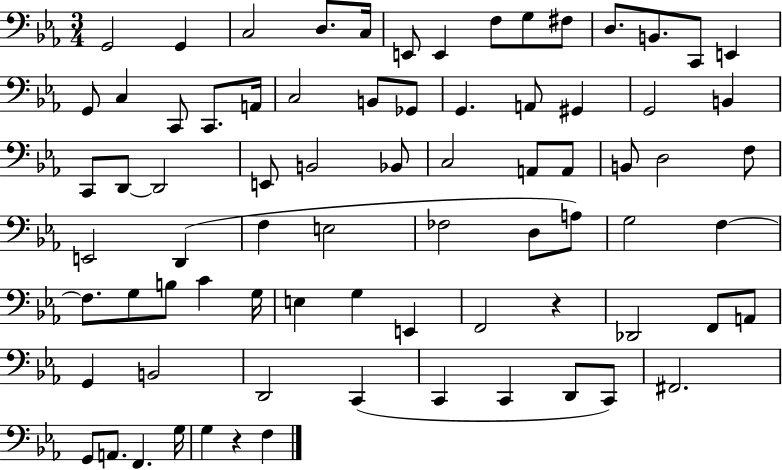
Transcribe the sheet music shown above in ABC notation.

X:1
T:
M:3/4
L:1/8
K:Eb clef=bass
G,,4 G,,2 | C,4 D,3/2 C,/2 | =E,, =E,,2 F, G, ^F, | D,3/2 =B,,3/2 C,, =E,,2 |
G,, C,2 C,, C,,3/2 =A,,/2 | C,4 =B,, _G,, | G,,3 =A,, ^G,,2 | G,,4 =B,,2 |
C,, D,,- D,,4 | =E,, =B,,4 _B,, | C,4 =A,, =A,, | =B,, D,4 F, |
=E,,4 (D,,2 | F,2 =E,4 | _F,4 D, =A,) | G,4 F,2- |
F,3/2 G, =B, C2 G,/2 | =E,2 G,2 =E,,2 | F,,4 z2 | _D,,4 F,, =A,, |
G,,2 =B,,4 | D,,4 (C,,2 | C,,2 C,,2 D,, C,,) | ^F,,6 |
G,, =A,,3/2 F,,3 G,/2 | G,2 z2 F,2 |]